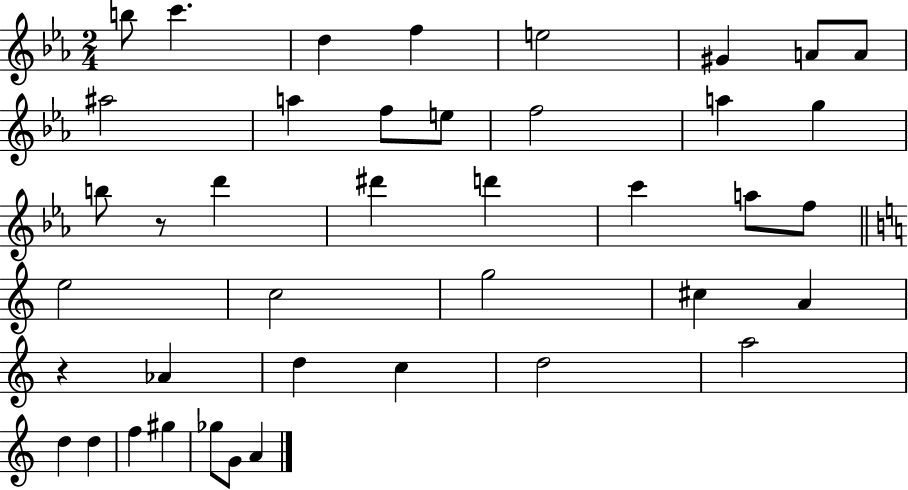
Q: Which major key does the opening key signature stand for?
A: Eb major